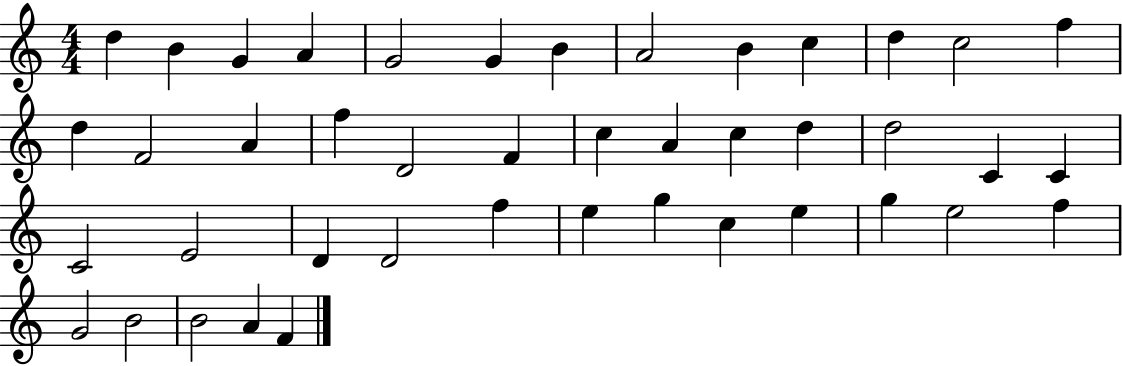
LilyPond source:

{
  \clef treble
  \numericTimeSignature
  \time 4/4
  \key c \major
  d''4 b'4 g'4 a'4 | g'2 g'4 b'4 | a'2 b'4 c''4 | d''4 c''2 f''4 | \break d''4 f'2 a'4 | f''4 d'2 f'4 | c''4 a'4 c''4 d''4 | d''2 c'4 c'4 | \break c'2 e'2 | d'4 d'2 f''4 | e''4 g''4 c''4 e''4 | g''4 e''2 f''4 | \break g'2 b'2 | b'2 a'4 f'4 | \bar "|."
}